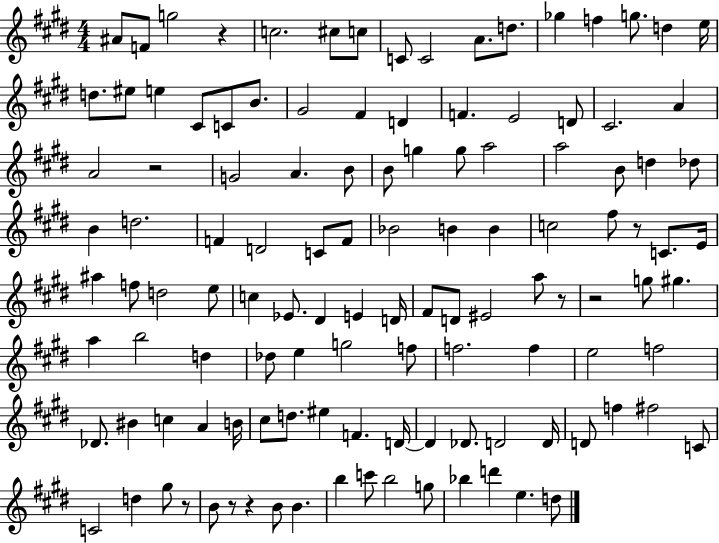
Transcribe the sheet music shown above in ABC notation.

X:1
T:
M:4/4
L:1/8
K:E
^A =F =g4 z2 | =c6 ^c =c | =C =C4 A3/2 =d3/2 | _g2 =f2 =g3/2 =d2 e/2 |
=d3/2 ^e =e2 C =C B3/2 | G4 F2 =D2 | =F3 E4 =D | C6 A2 |
A4 z4 | =G4 A3 B | B =g2 =g a4 | a4 B =d2 _d |
B2 =d6 | =F2 =D4 =C =F | _B4 =B2 =B2 | =c4 f z =C3/2 E/2 |
^a2 =f =d4 e | =c2 _E3/2 D2 =E2 =D/2 | F =D ^E4 a z | z4 =g ^g3 |
a2 b4 =d2 | _d e2 =g4 =f | =f6 =f2 | e4 =f4 |
_D3/2 ^B2 =c2 A2 =B/2 | c =d3/2 ^e2 =F3 =D/2- | =D2 _D3/2 =D4 =D/2 | =D =f2 ^f4 =C |
=C4 =d2 g z | B z z2 B B3 | b2 =c' b4 =g | _b2 =d'2 e3 =d |]